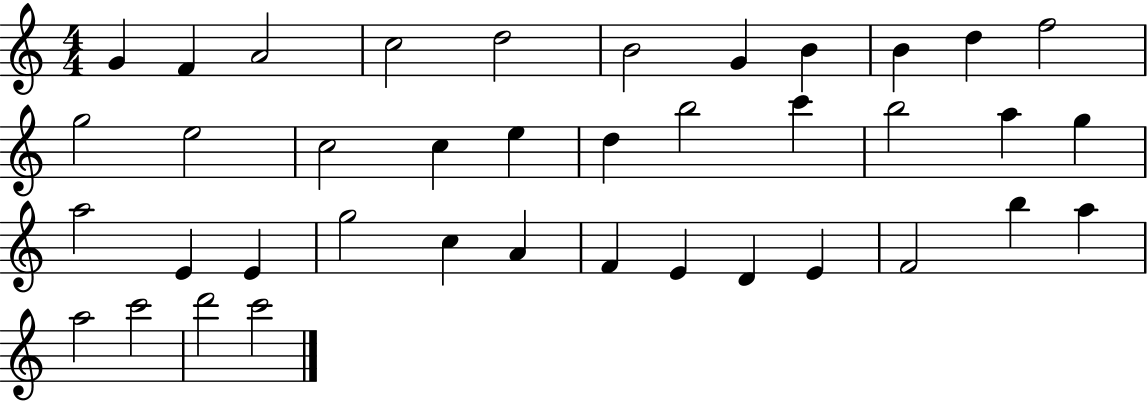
{
  \clef treble
  \numericTimeSignature
  \time 4/4
  \key c \major
  g'4 f'4 a'2 | c''2 d''2 | b'2 g'4 b'4 | b'4 d''4 f''2 | \break g''2 e''2 | c''2 c''4 e''4 | d''4 b''2 c'''4 | b''2 a''4 g''4 | \break a''2 e'4 e'4 | g''2 c''4 a'4 | f'4 e'4 d'4 e'4 | f'2 b''4 a''4 | \break a''2 c'''2 | d'''2 c'''2 | \bar "|."
}